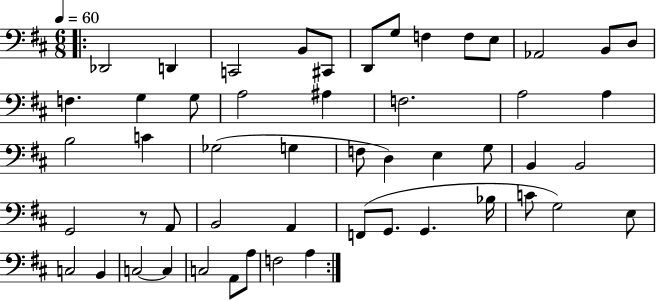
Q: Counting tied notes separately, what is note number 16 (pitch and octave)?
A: G3